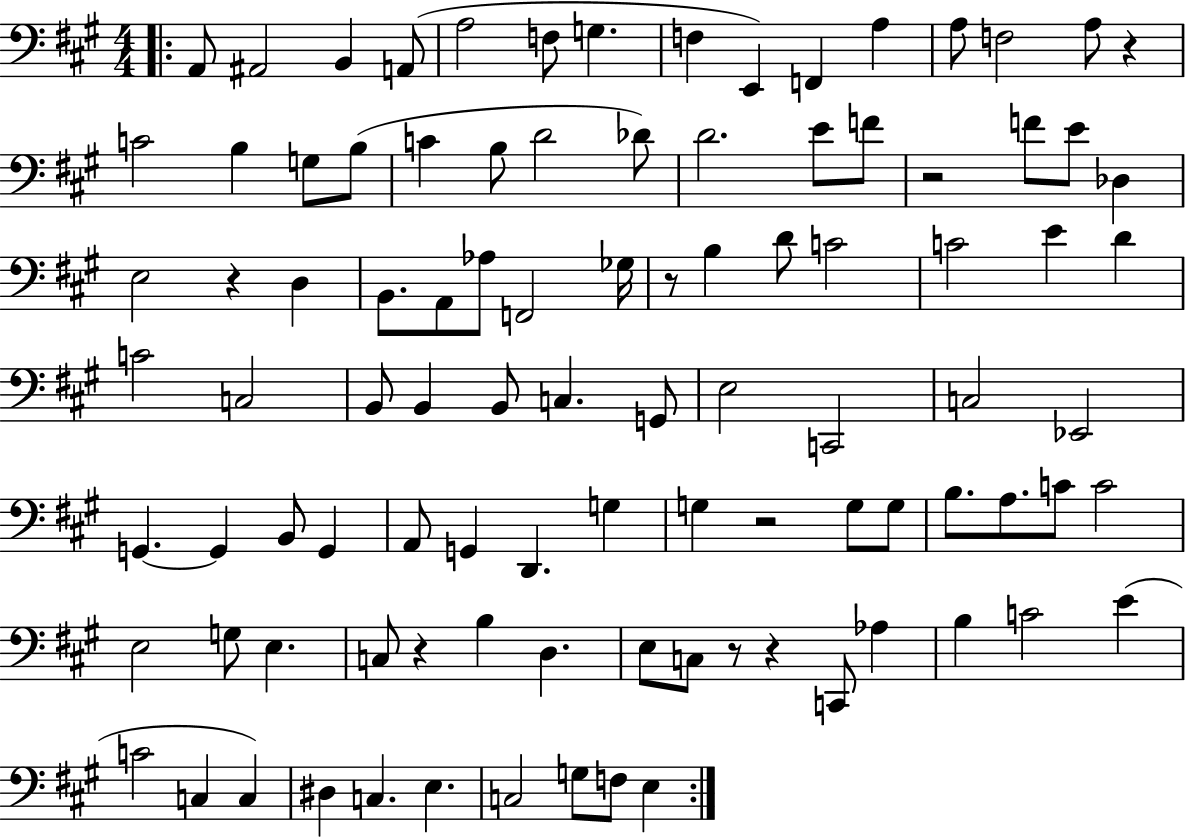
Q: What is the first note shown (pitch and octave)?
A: A2